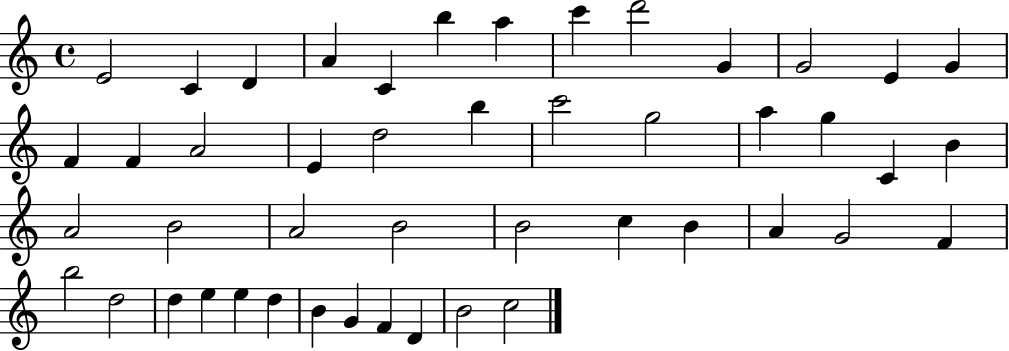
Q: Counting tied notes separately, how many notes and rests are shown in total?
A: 47